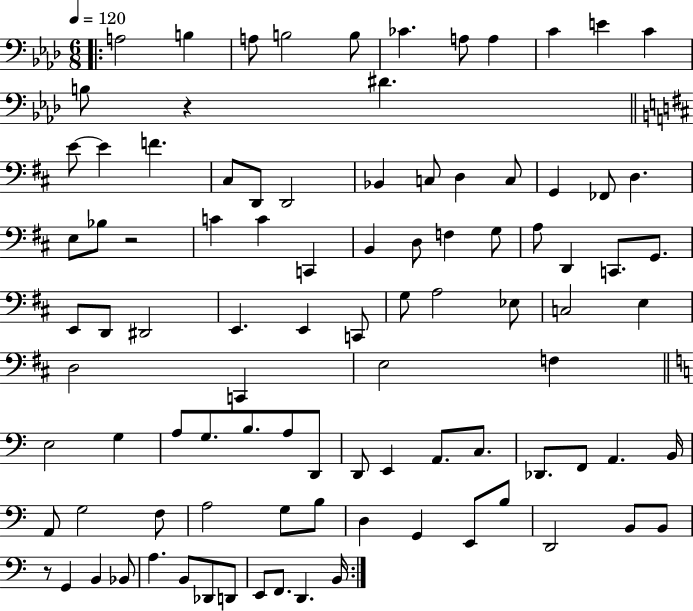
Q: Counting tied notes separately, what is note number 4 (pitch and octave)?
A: B3